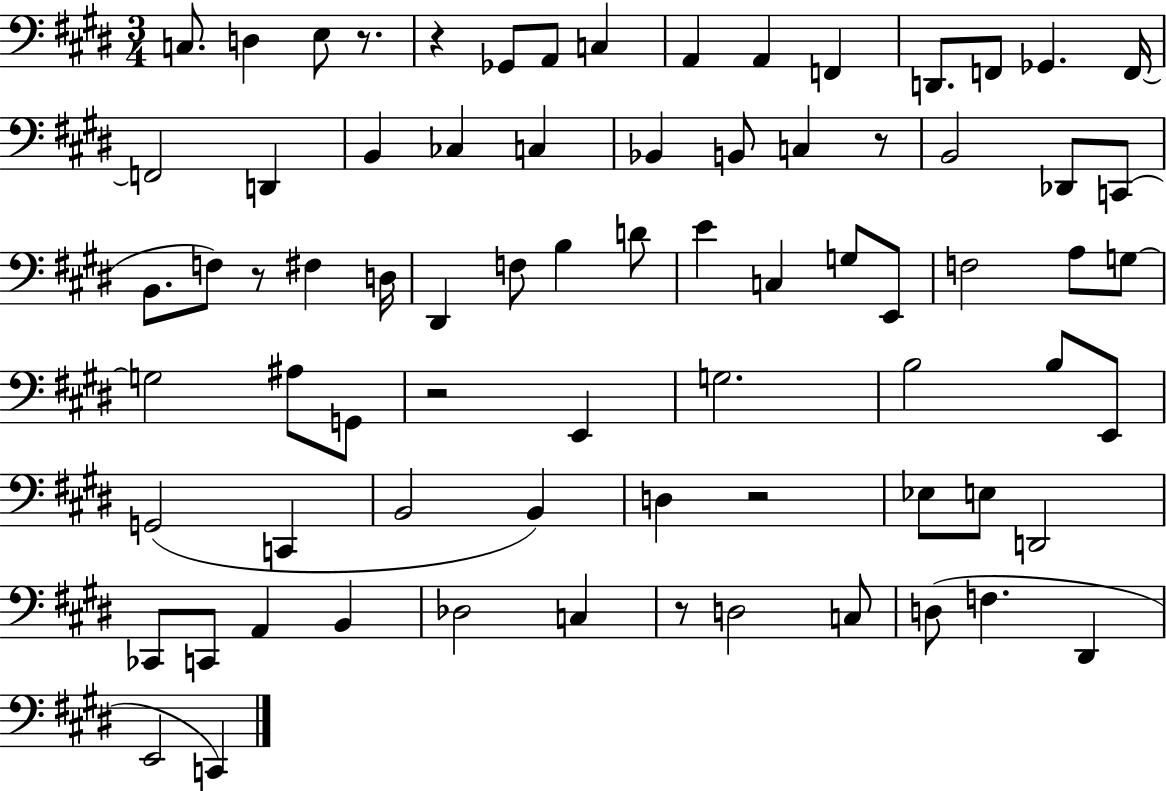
C3/e. D3/q E3/e R/e. R/q Gb2/e A2/e C3/q A2/q A2/q F2/q D2/e. F2/e Gb2/q. F2/s F2/h D2/q B2/q Cb3/q C3/q Bb2/q B2/e C3/q R/e B2/h Db2/e C2/e B2/e. F3/e R/e F#3/q D3/s D#2/q F3/e B3/q D4/e E4/q C3/q G3/e E2/e F3/h A3/e G3/e G3/h A#3/e G2/e R/h E2/q G3/h. B3/h B3/e E2/e G2/h C2/q B2/h B2/q D3/q R/h Eb3/e E3/e D2/h Cb2/e C2/e A2/q B2/q Db3/h C3/q R/e D3/h C3/e D3/e F3/q. D#2/q E2/h C2/q